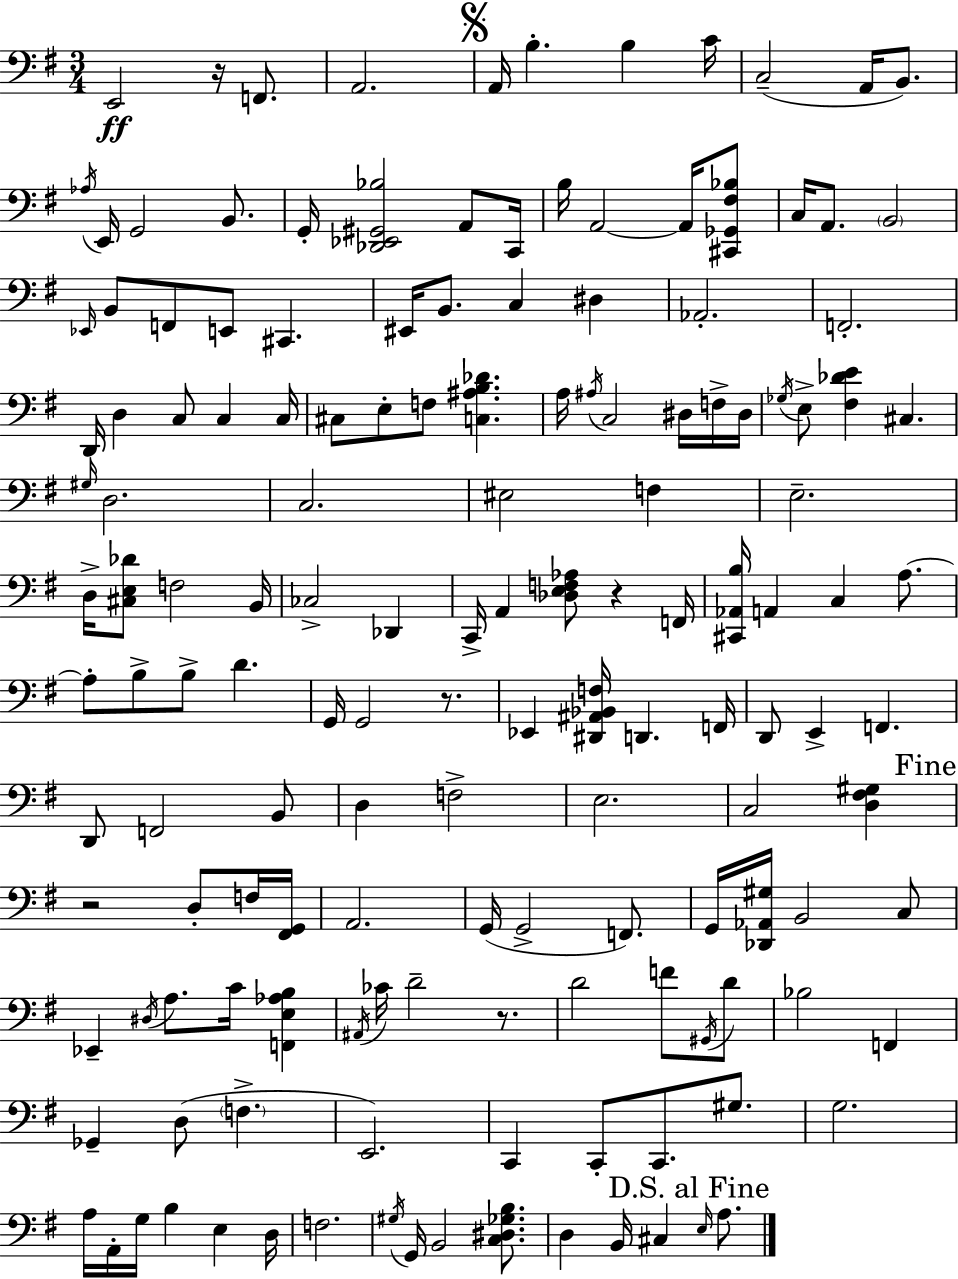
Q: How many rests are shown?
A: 5